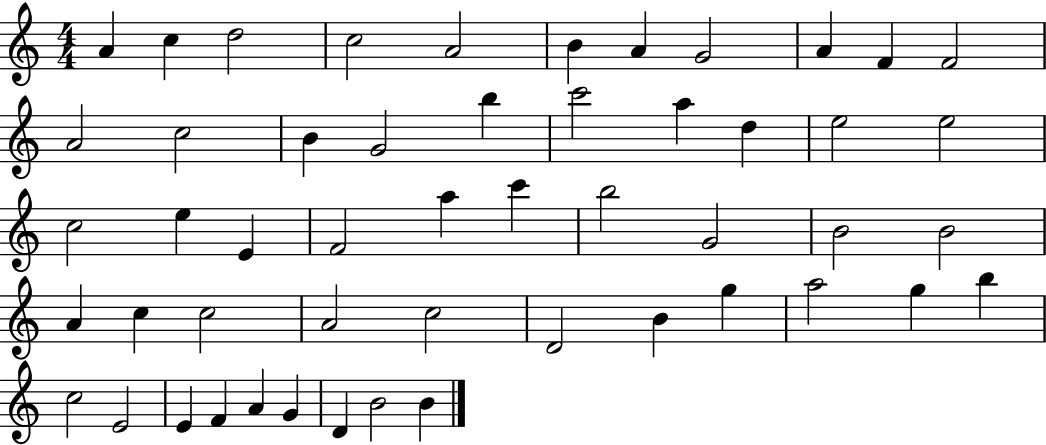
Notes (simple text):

A4/q C5/q D5/h C5/h A4/h B4/q A4/q G4/h A4/q F4/q F4/h A4/h C5/h B4/q G4/h B5/q C6/h A5/q D5/q E5/h E5/h C5/h E5/q E4/q F4/h A5/q C6/q B5/h G4/h B4/h B4/h A4/q C5/q C5/h A4/h C5/h D4/h B4/q G5/q A5/h G5/q B5/q C5/h E4/h E4/q F4/q A4/q G4/q D4/q B4/h B4/q